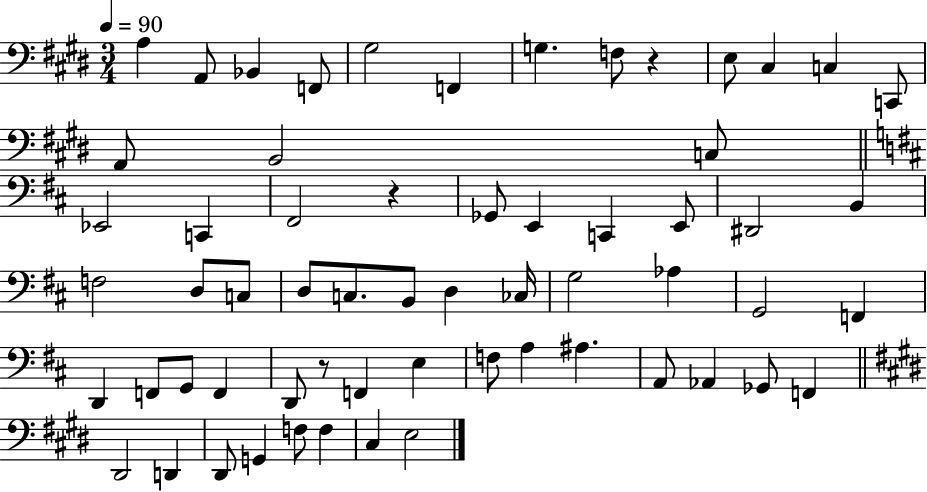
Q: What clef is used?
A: bass